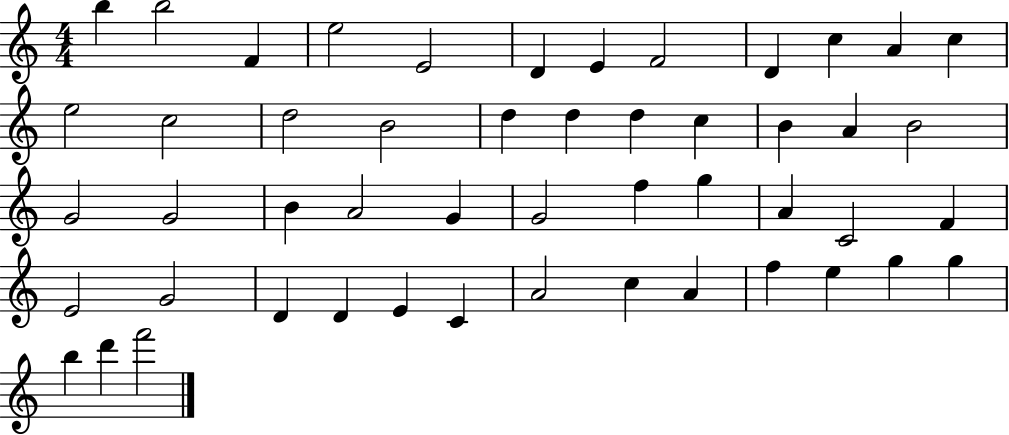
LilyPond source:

{
  \clef treble
  \numericTimeSignature
  \time 4/4
  \key c \major
  b''4 b''2 f'4 | e''2 e'2 | d'4 e'4 f'2 | d'4 c''4 a'4 c''4 | \break e''2 c''2 | d''2 b'2 | d''4 d''4 d''4 c''4 | b'4 a'4 b'2 | \break g'2 g'2 | b'4 a'2 g'4 | g'2 f''4 g''4 | a'4 c'2 f'4 | \break e'2 g'2 | d'4 d'4 e'4 c'4 | a'2 c''4 a'4 | f''4 e''4 g''4 g''4 | \break b''4 d'''4 f'''2 | \bar "|."
}